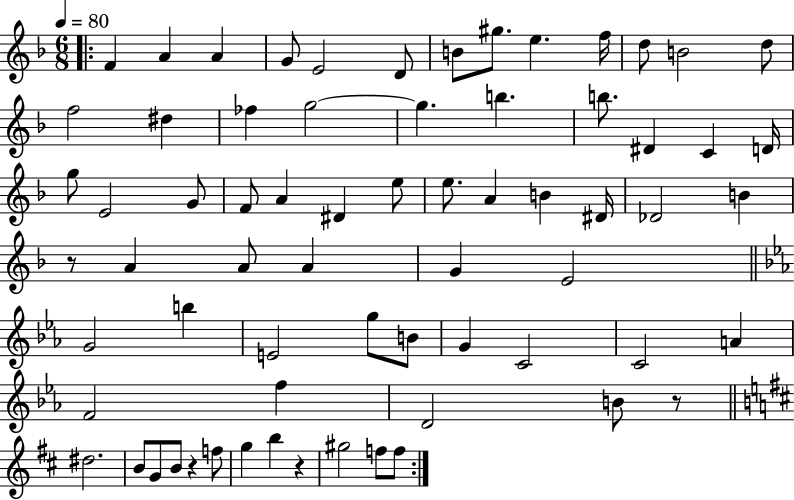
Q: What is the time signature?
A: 6/8